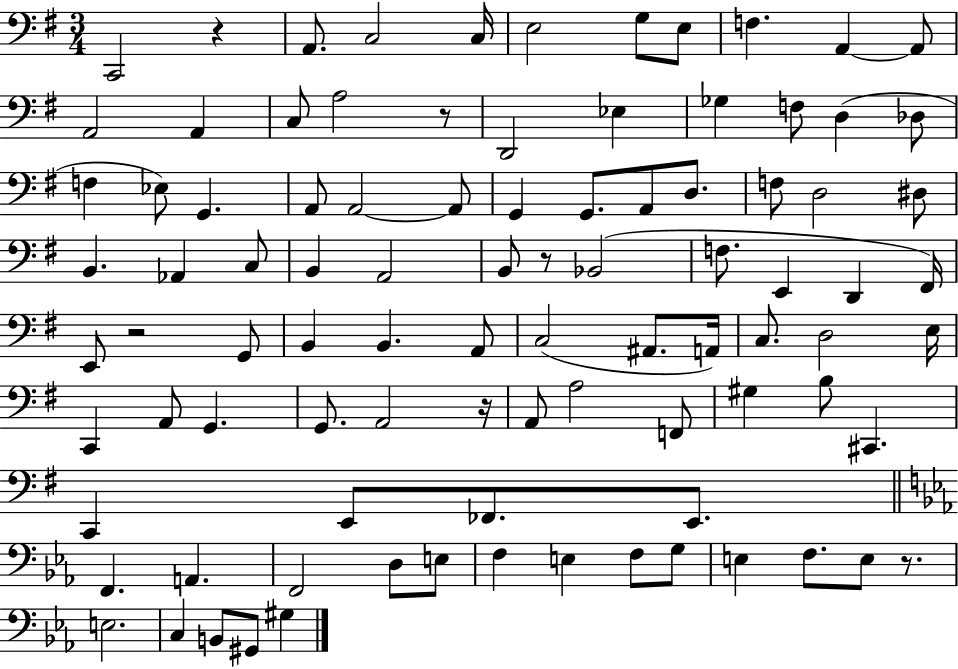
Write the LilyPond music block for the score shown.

{
  \clef bass
  \numericTimeSignature
  \time 3/4
  \key g \major
  c,2 r4 | a,8. c2 c16 | e2 g8 e8 | f4. a,4~ a,8 | \break a,2 a,4 | c8 a2 r8 | d,2 ees4 | ges4 f8 d4( des8 | \break f4 ees8) g,4. | a,8 a,2~ a,8 | g,4 g,8. a,8 d8. | f8 d2 dis8 | \break b,4. aes,4 c8 | b,4 a,2 | b,8 r8 bes,2( | f8. e,4 d,4 fis,16) | \break e,8 r2 g,8 | b,4 b,4. a,8 | c2( ais,8. a,16) | c8. d2 e16 | \break c,4 a,8 g,4. | g,8. a,2 r16 | a,8 a2 f,8 | gis4 b8 cis,4. | \break c,4 e,8 fes,8. e,8. | \bar "||" \break \key ees \major f,4. a,4. | f,2 d8 e8 | f4 e4 f8 g8 | e4 f8. e8 r8. | \break e2. | c4 b,8 gis,8 gis4 | \bar "|."
}